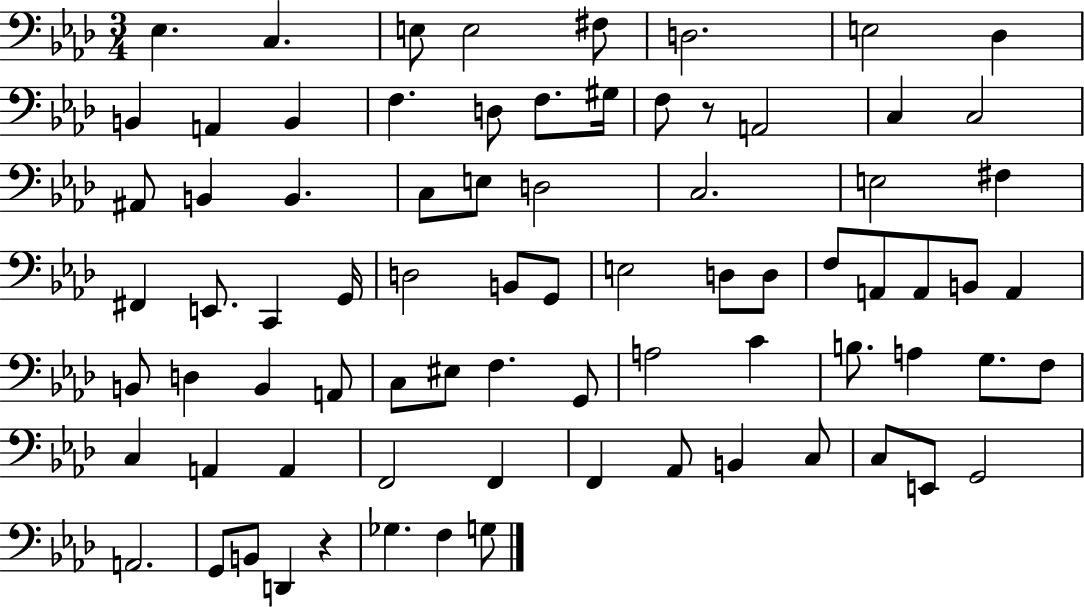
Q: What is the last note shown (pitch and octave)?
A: G3